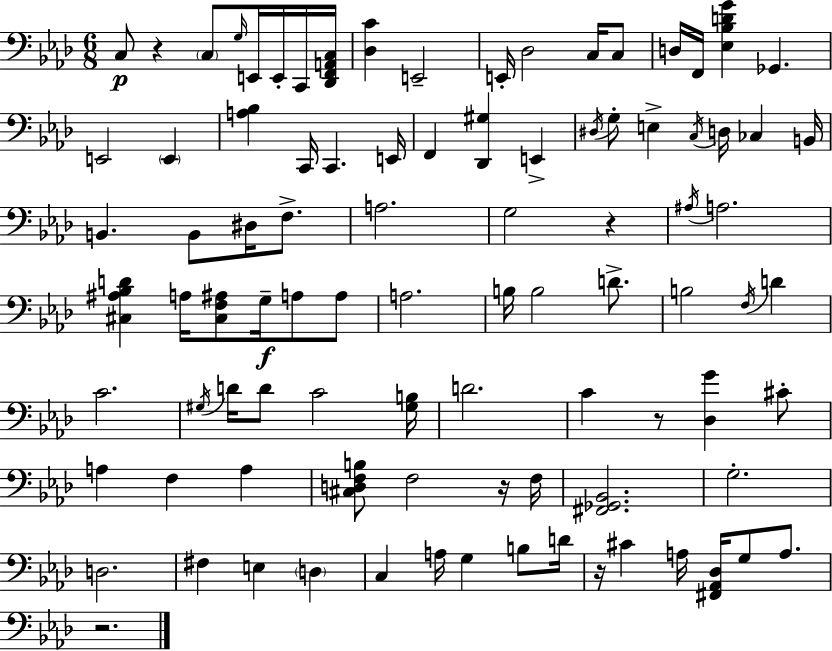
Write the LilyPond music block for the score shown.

{
  \clef bass
  \numericTimeSignature
  \time 6/8
  \key aes \major
  c8\p r4 \parenthesize c8 \grace { g16 } e,16 e,16-. c,16 <des, f, a, c>16 | <des c'>4 e,2-- | e,16-. des2 c16 c8 | d16 f,16 <ees bes d' g'>4 ges,4. | \break e,2 \parenthesize e,4 | <a bes>4 c,16 c,4. e,16 | f,4 <des, gis>4 e,4-> | \acciaccatura { dis16 } g8-. e4-> \acciaccatura { c16 } d16 ces4 b,16 | \break b,4. b,8 dis16 f8.-> | a2. | g2 r4 | \acciaccatura { ais16 } a2. | \break <cis ais bes d'>4 a16 <cis f ais>8 g16--\f a8 a8 | a2. | b16 b2 d'8.-> | b2 \acciaccatura { f16 } d'4 | \break c'2. | \acciaccatura { gis16 } d'16 d'8 c'2 <gis b>16 | d'2. | c'4 r8 <des g'>4 cis'8-. | \break a4 f4 a4 | <cis d f b>8 f2 r16 f16 | <fis, ges, bes,>2. | g2.-. | \break d2. | fis4 e4 \parenthesize d4 | c4 a16 g4 b8 d'16 | r16 cis'4 a16 <fis, aes, des>16 g8 a8. | \break r2. | \bar "|."
}